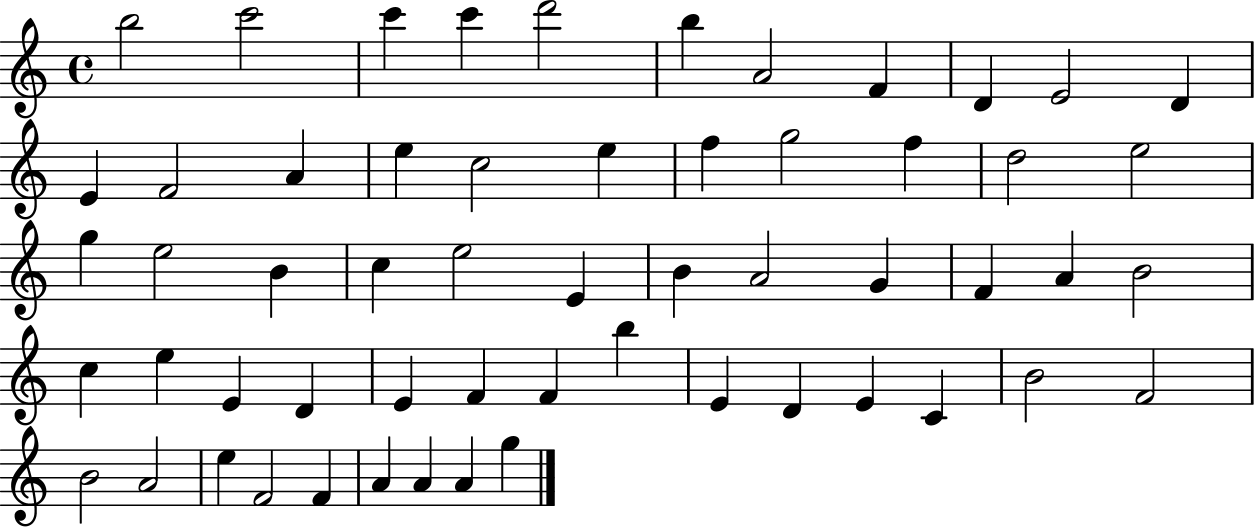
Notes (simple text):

B5/h C6/h C6/q C6/q D6/h B5/q A4/h F4/q D4/q E4/h D4/q E4/q F4/h A4/q E5/q C5/h E5/q F5/q G5/h F5/q D5/h E5/h G5/q E5/h B4/q C5/q E5/h E4/q B4/q A4/h G4/q F4/q A4/q B4/h C5/q E5/q E4/q D4/q E4/q F4/q F4/q B5/q E4/q D4/q E4/q C4/q B4/h F4/h B4/h A4/h E5/q F4/h F4/q A4/q A4/q A4/q G5/q